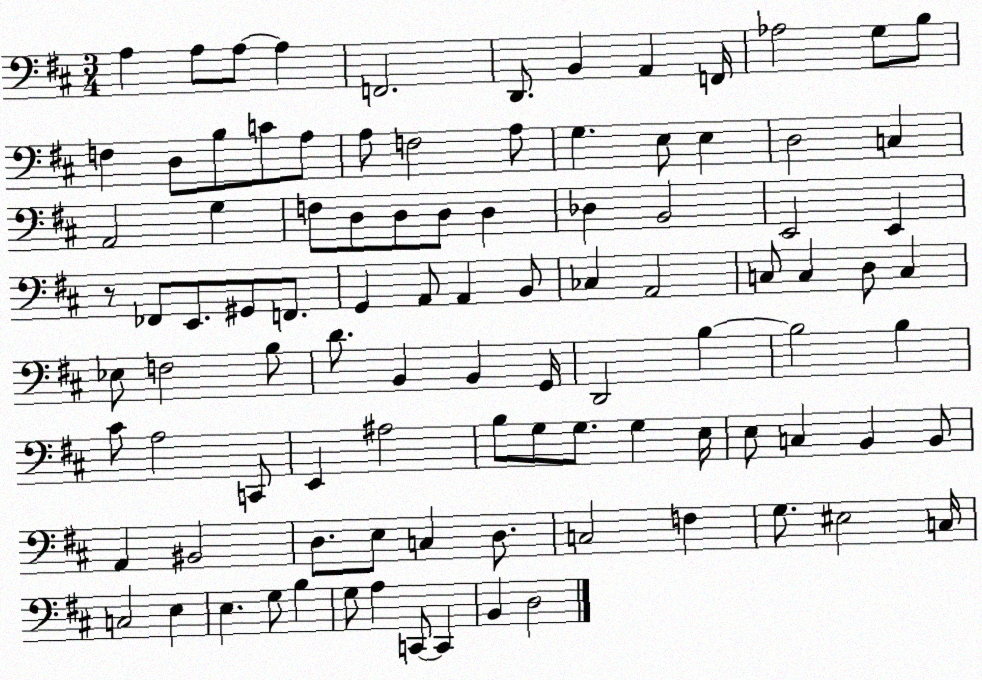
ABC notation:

X:1
T:
M:3/4
L:1/8
K:D clef=bass
A,2 A, A,- A,2 | =F,,6 | D,,3/2 B,,2 A,,2 =F,,/2 | _A,4 G, B, |
=F,2 D, B, =C A, | A, =F,4 A, | G,3 E, E,2 | D,4 =C,2 |
A,,4 G,2 | =F, D, D, D, D,2 | _D,2 B,,4 | E,,4 E,,2 |
z _F,, E,,3/2 ^G,, =F,,3/2 | G,,2 A,, A,,2 B,, | _C,2 A,,4 | =C, =C,2 D, =C,2 |
_E, =F,4 B, | D3/2 B,,2 B,,2 G,,/2 | D,,4 B,2- | B,4 B,2 |
C A,4 =C,, | E,,2 ^A,4 | B, G, G,3/2 G,2 E,/2 | E, =C,2 B,,2 B,, |
A,,2 ^B,,4 | D,3/2 E, =C,2 D,3/2 | =C,4 =F,2 | G,3/2 ^E,4 =C,/2 |
=C,4 E,2 | E,3 G, B,2 | G, A,2 =C,,- =C,,2 | B,,2 D,4 |]